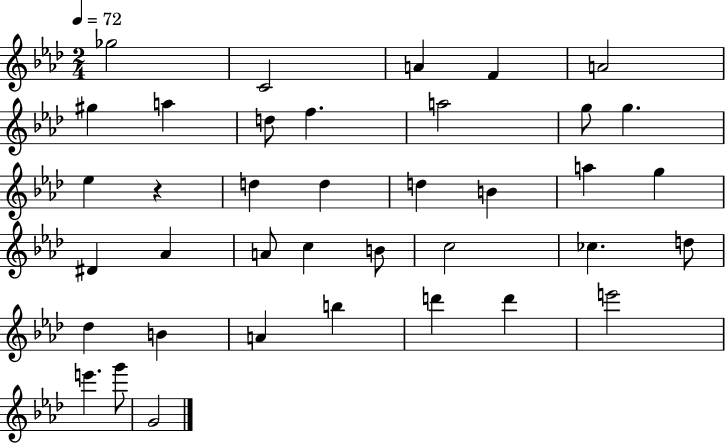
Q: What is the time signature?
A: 2/4